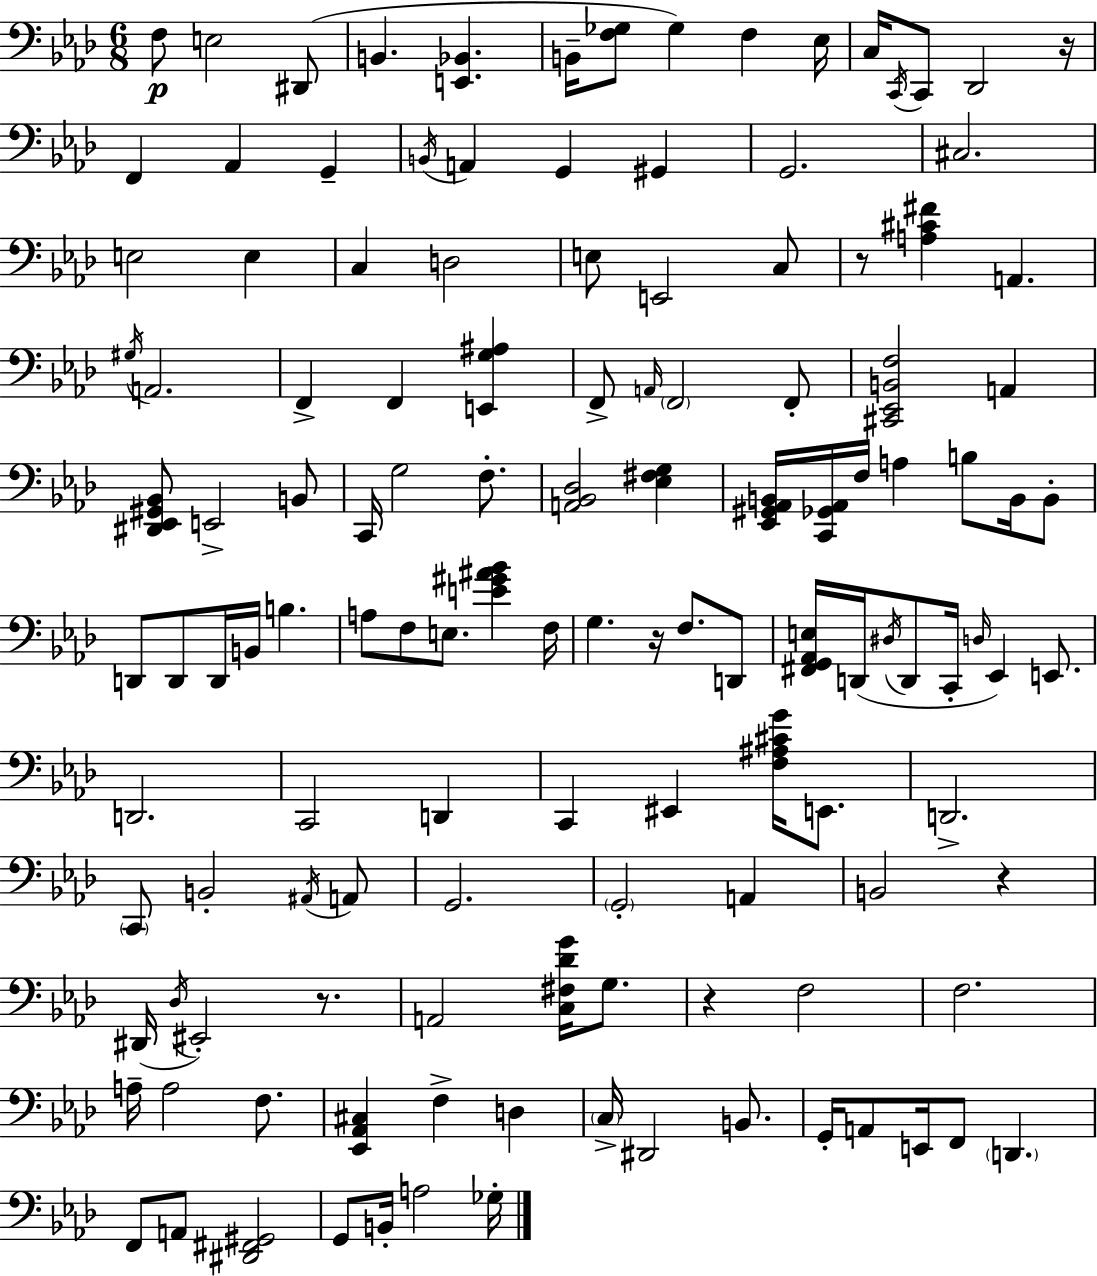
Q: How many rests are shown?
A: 6